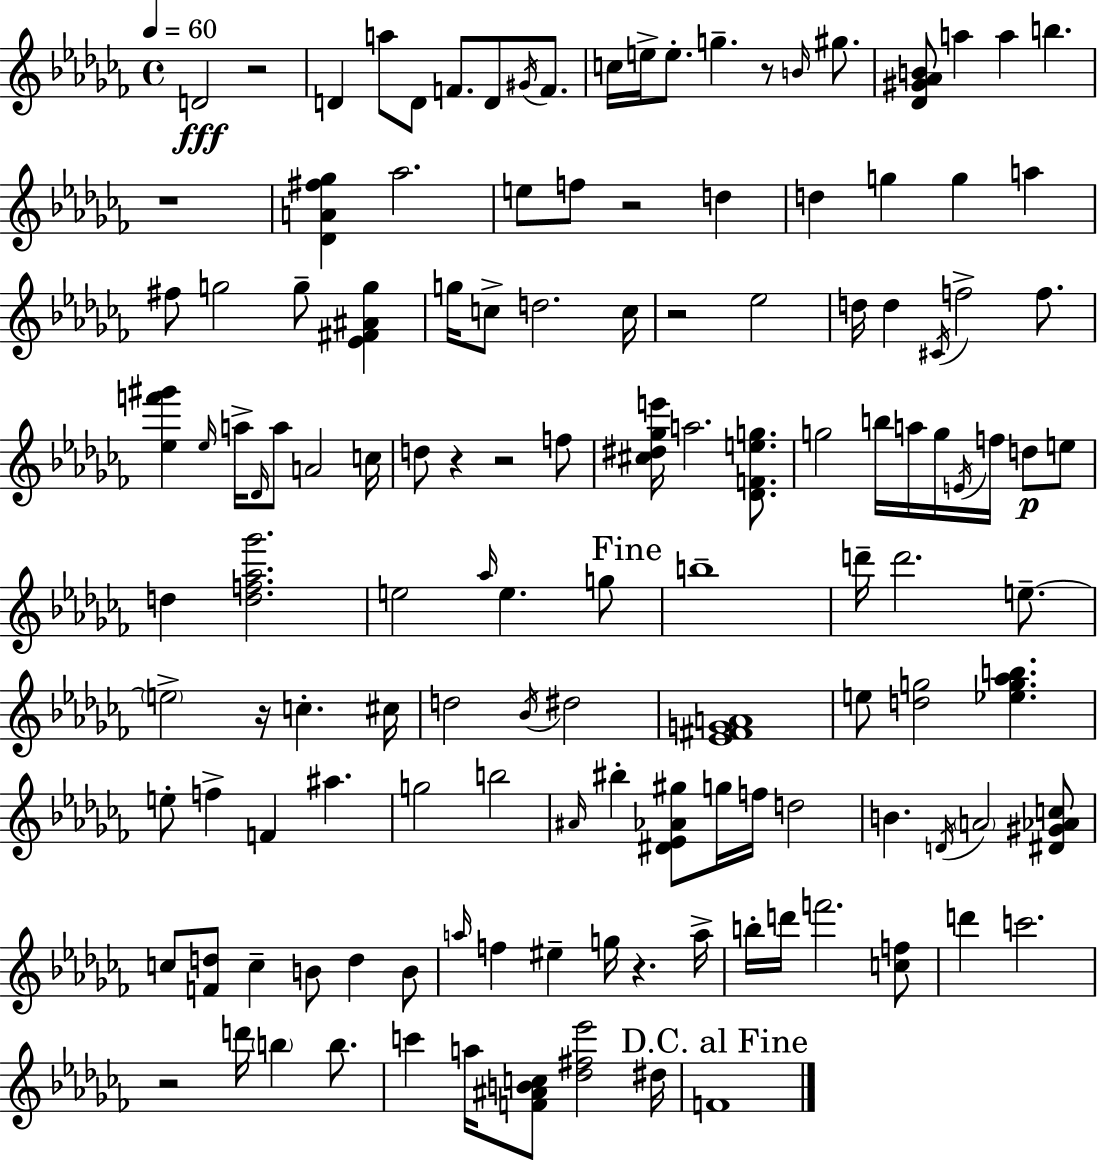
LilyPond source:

{
  \clef treble
  \time 4/4
  \defaultTimeSignature
  \key aes \minor
  \tempo 4 = 60
  d'2\fff r2 | d'4 a''8 d'8 f'8. d'8 \acciaccatura { gis'16 } f'8. | c''16 e''16-> e''8.-. g''4.-- r8 \grace { b'16 } gis''8. | <des' gis' aes' b'>8 a''4 a''4 b''4. | \break r1 | <des' a' fis'' ges''>4 aes''2. | e''8 f''8 r2 d''4 | d''4 g''4 g''4 a''4 | \break fis''8 g''2 g''8-- <ees' fis' ais' g''>4 | g''16 c''8-> d''2. c''16 | r2 ees''2 | d''16 d''4 \acciaccatura { cis'16 } f''2-> f''8. | \break <ees'' f''' gis'''>4 \grace { ees''16 } a''16-> \grace { des'16 } a''8 a'2 c''16 | d''8 r4 r2 f''8 | <cis'' dis'' ges'' e'''>16 a''2. <des' f' e'' g''>8. | g''2 b''16 a''16 g''16 \acciaccatura { e'16 } f''16 d''8\p e''8 | \break d''4 <d'' f'' aes'' ges'''>2. | e''2 \grace { aes''16 } e''4. g''8 | \once \override Score.RehearsalMark.break-visibility = #begin-of-line-invisible \once \override Score.RehearsalMark.self-alignment-X = #RIGHT \mark "Fine" b''1-- | d'''16-- d'''2. e''8.--~ | \break \parenthesize e''2-> r16 c''4.-. cis''16 | d''2 \acciaccatura { bes'16 } dis''2 | <ees' fis' g' a'>1 | e''8 <d'' g''>2 <ees'' g'' aes'' b''>4. | \break e''8-. f''4-> f'4 ais''4. | g''2 b''2 | \grace { ais'16 } bis''4-. <dis' ees' aes' gis''>8 g''16 f''16 d''2 | b'4. \acciaccatura { d'16 } \parenthesize a'2 <dis' gis' aes' c''>8 | \break c''8 <f' d''>8 c''4-- b'8 d''4 b'8 | \grace { a''16 } f''4 eis''4-- g''16 r4. a''16-> | b''16-. d'''16 f'''2. <c'' f''>8 | d'''4 c'''2. | \break r2 d'''16 \parenthesize b''4 b''8. | c'''4 a''16 <f' ais' b' c''>8 <des'' fis'' ees'''>2 dis''16 | f'1 | \once \override Score.RehearsalMark.break-visibility = #begin-of-line-invisible \once \override Score.RehearsalMark.self-alignment-X = #RIGHT \mark "D.C. al Fine" \bar "|."
}